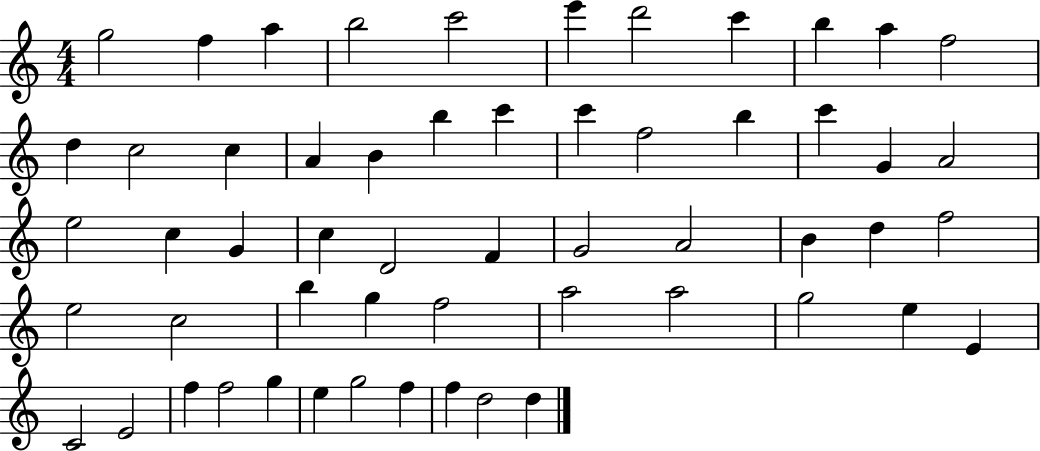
{
  \clef treble
  \numericTimeSignature
  \time 4/4
  \key c \major
  g''2 f''4 a''4 | b''2 c'''2 | e'''4 d'''2 c'''4 | b''4 a''4 f''2 | \break d''4 c''2 c''4 | a'4 b'4 b''4 c'''4 | c'''4 f''2 b''4 | c'''4 g'4 a'2 | \break e''2 c''4 g'4 | c''4 d'2 f'4 | g'2 a'2 | b'4 d''4 f''2 | \break e''2 c''2 | b''4 g''4 f''2 | a''2 a''2 | g''2 e''4 e'4 | \break c'2 e'2 | f''4 f''2 g''4 | e''4 g''2 f''4 | f''4 d''2 d''4 | \break \bar "|."
}